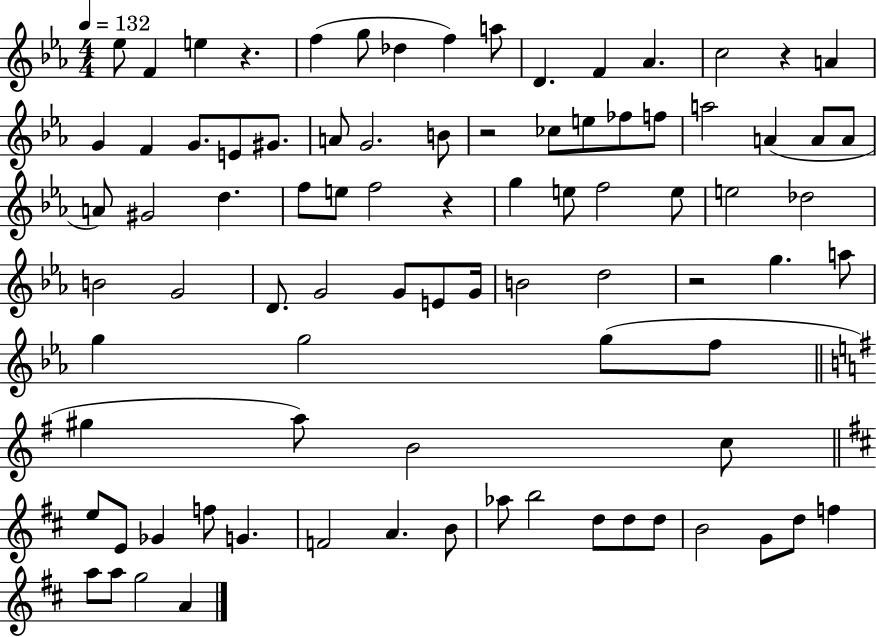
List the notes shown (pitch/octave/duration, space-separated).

Eb5/e F4/q E5/q R/q. F5/q G5/e Db5/q F5/q A5/e D4/q. F4/q Ab4/q. C5/h R/q A4/q G4/q F4/q G4/e. E4/e G#4/e. A4/e G4/h. B4/e R/h Cb5/e E5/e Fb5/e F5/e A5/h A4/q A4/e A4/e A4/e G#4/h D5/q. F5/e E5/e F5/h R/q G5/q E5/e F5/h E5/e E5/h Db5/h B4/h G4/h D4/e. G4/h G4/e E4/e G4/s B4/h D5/h R/h G5/q. A5/e G5/q G5/h G5/e F5/e G#5/q A5/e B4/h C5/e E5/e E4/e Gb4/q F5/e G4/q. F4/h A4/q. B4/e Ab5/e B5/h D5/e D5/e D5/e B4/h G4/e D5/e F5/q A5/e A5/e G5/h A4/q